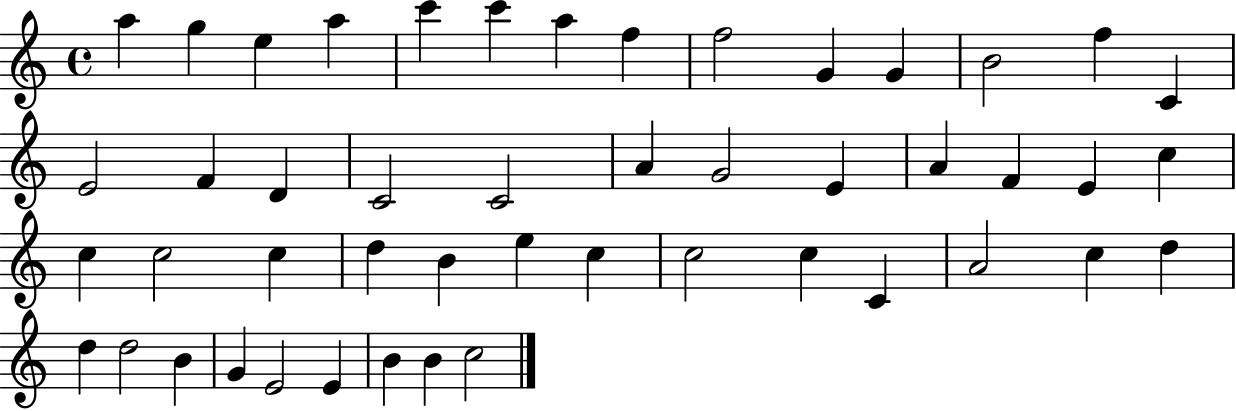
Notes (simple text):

A5/q G5/q E5/q A5/q C6/q C6/q A5/q F5/q F5/h G4/q G4/q B4/h F5/q C4/q E4/h F4/q D4/q C4/h C4/h A4/q G4/h E4/q A4/q F4/q E4/q C5/q C5/q C5/h C5/q D5/q B4/q E5/q C5/q C5/h C5/q C4/q A4/h C5/q D5/q D5/q D5/h B4/q G4/q E4/h E4/q B4/q B4/q C5/h